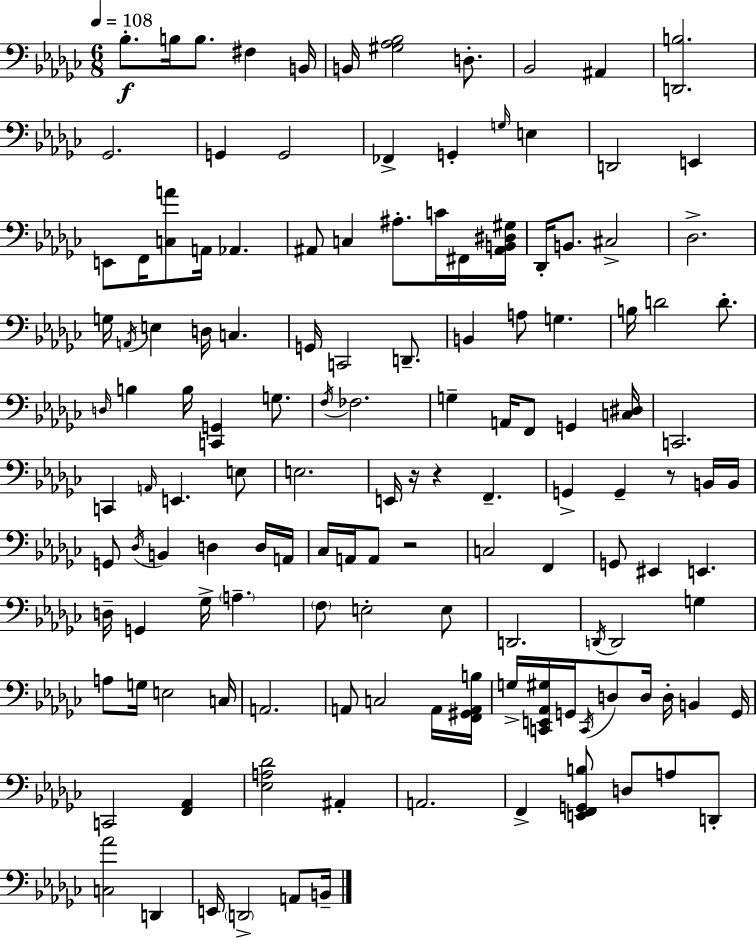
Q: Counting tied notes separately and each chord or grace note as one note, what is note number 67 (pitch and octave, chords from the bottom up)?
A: E3